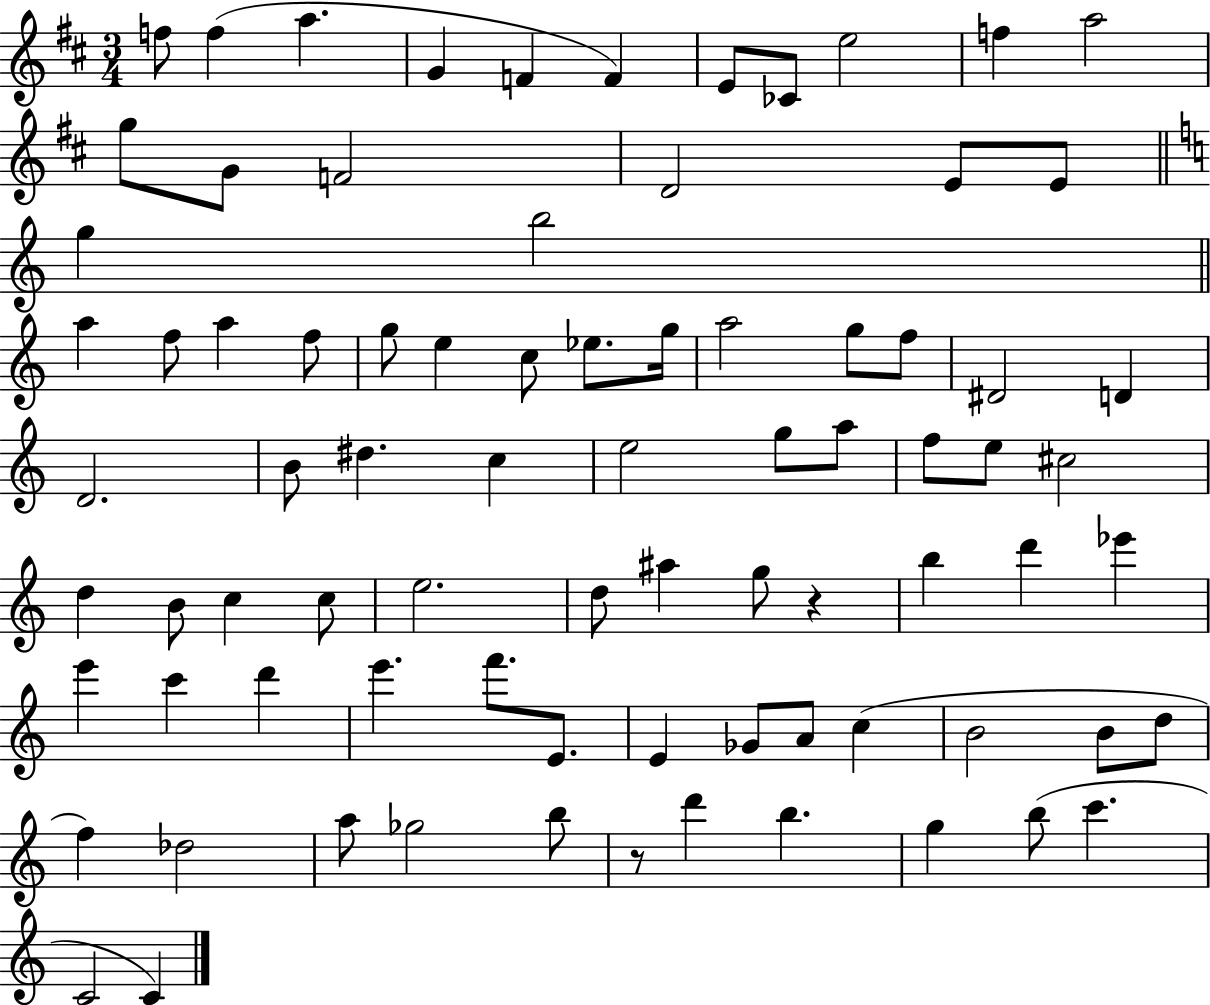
{
  \clef treble
  \numericTimeSignature
  \time 3/4
  \key d \major
  f''8 f''4( a''4. | g'4 f'4 f'4) | e'8 ces'8 e''2 | f''4 a''2 | \break g''8 g'8 f'2 | d'2 e'8 e'8 | \bar "||" \break \key c \major g''4 b''2 | \bar "||" \break \key a \minor a''4 f''8 a''4 f''8 | g''8 e''4 c''8 ees''8. g''16 | a''2 g''8 f''8 | dis'2 d'4 | \break d'2. | b'8 dis''4. c''4 | e''2 g''8 a''8 | f''8 e''8 cis''2 | \break d''4 b'8 c''4 c''8 | e''2. | d''8 ais''4 g''8 r4 | b''4 d'''4 ees'''4 | \break e'''4 c'''4 d'''4 | e'''4. f'''8. e'8. | e'4 ges'8 a'8 c''4( | b'2 b'8 d''8 | \break f''4) des''2 | a''8 ges''2 b''8 | r8 d'''4 b''4. | g''4 b''8( c'''4. | \break c'2 c'4) | \bar "|."
}